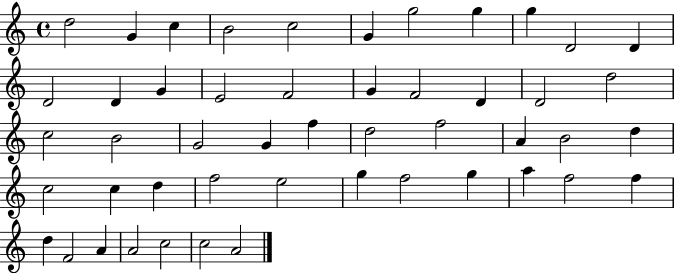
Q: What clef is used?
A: treble